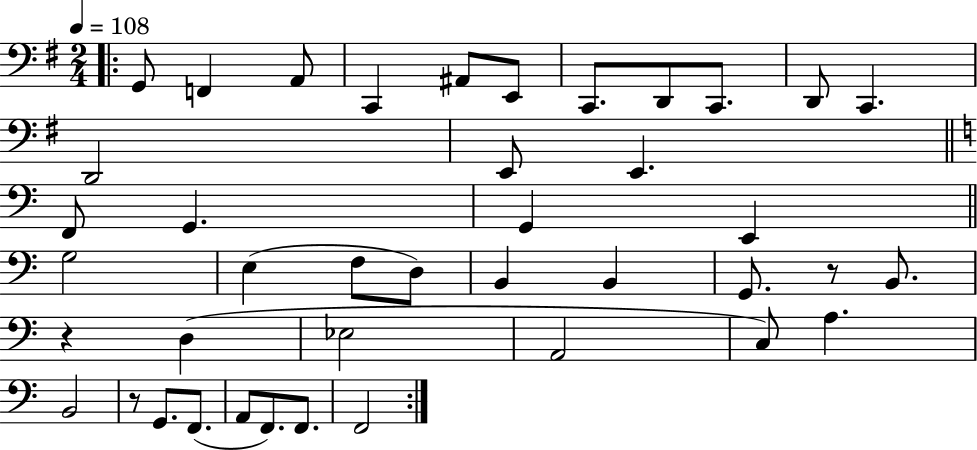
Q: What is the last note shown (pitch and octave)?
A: F2